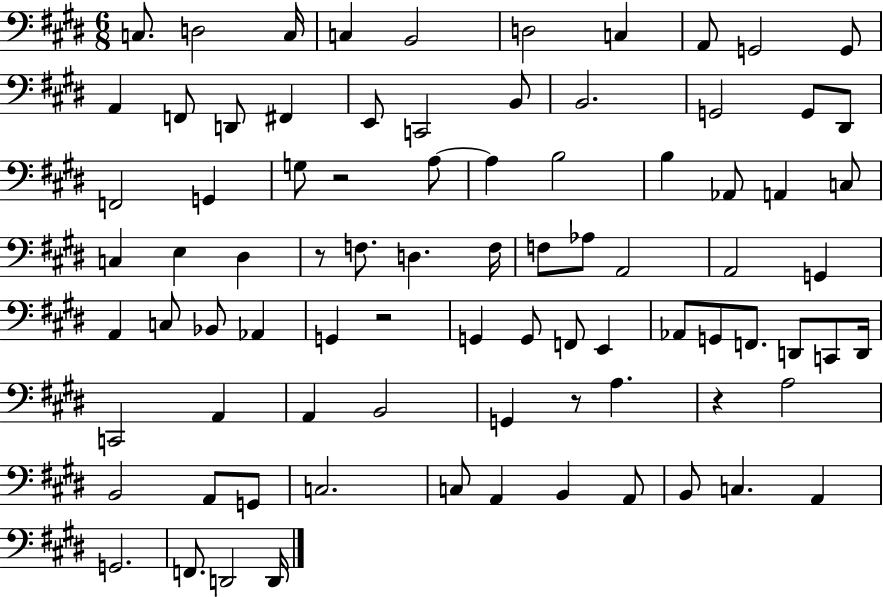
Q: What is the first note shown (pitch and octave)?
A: C3